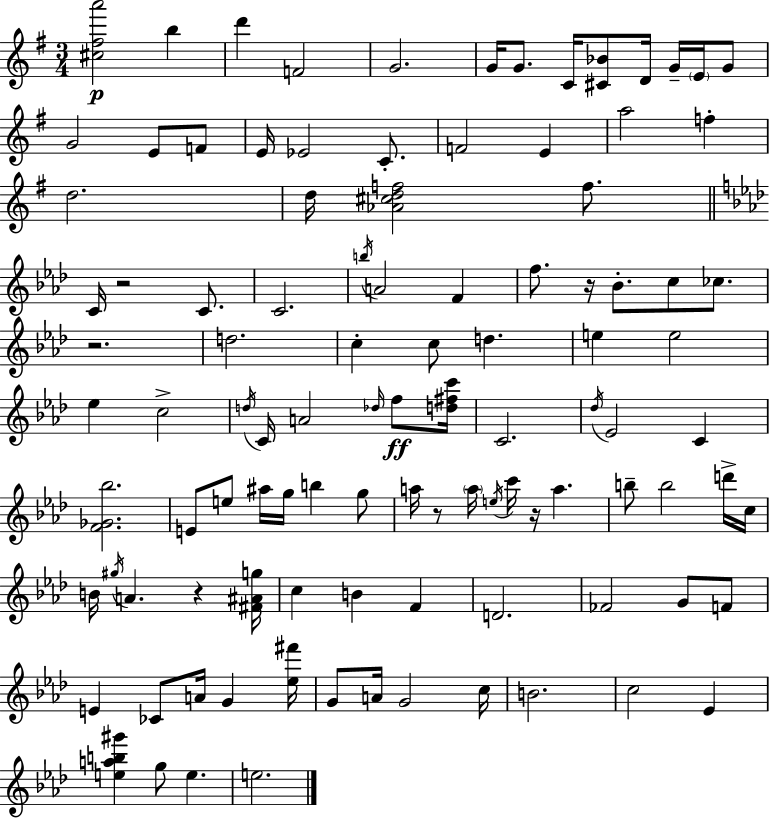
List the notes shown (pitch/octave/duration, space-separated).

[C#5,F#5,A6]/h B5/q D6/q F4/h G4/h. G4/s G4/e. C4/s [C#4,Bb4]/e D4/s G4/s E4/s G4/e G4/h E4/e F4/e E4/s Eb4/h C4/e. F4/h E4/q A5/h F5/q D5/h. D5/s [Ab4,C#5,D5,F5]/h F5/e. C4/s R/h C4/e. C4/h. {B5/s} A4/h F4/q F5/e. R/s Bb4/e. C5/e Cb5/e. R/h. D5/h. C5/q C5/e D5/q. E5/q E5/h Eb5/q C5/h {D5/s} C4/s A4/h {Db5/s} F5/e [D5,F#5,C6]/s C4/h. {Db5/s} Eb4/h C4/q [F4,Gb4,Bb5]/h. E4/e E5/e A#5/s G5/s B5/q G5/e A5/s R/e A5/s {E5/s} C6/s R/s A5/q. B5/e B5/h D6/s C5/s B4/s {G#5/s} A4/q. R/q [F#4,A#4,G5]/s C5/q B4/q F4/q D4/h. Fb4/h G4/e F4/e E4/q Cb4/e A4/s G4/q [Eb5,F#6]/s G4/e A4/s G4/h C5/s B4/h. C5/h Eb4/q [E5,A5,B5,G#6]/q G5/e E5/q. E5/h.